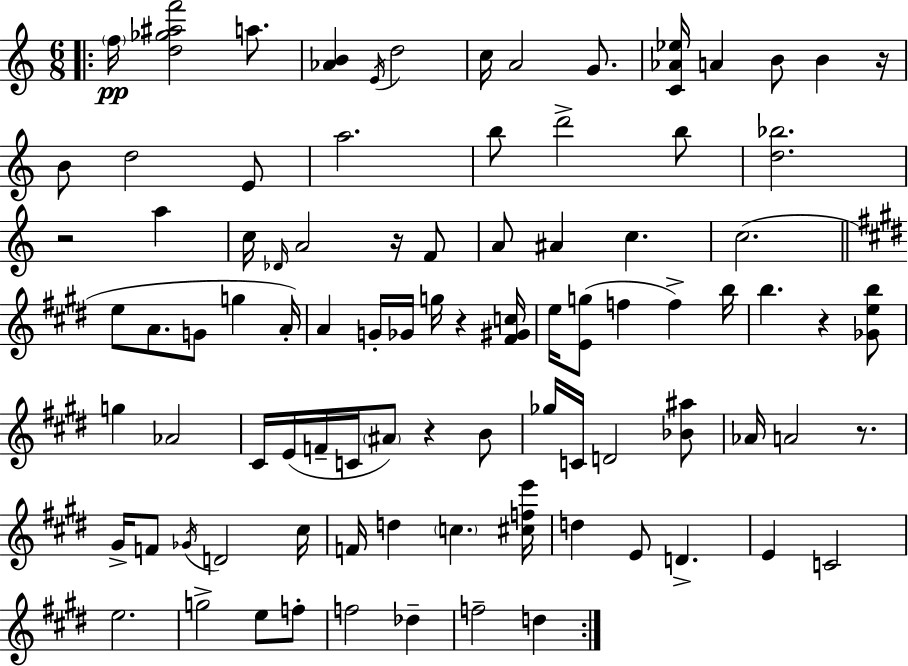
F5/s [D5,Gb5,A#5,F6]/h A5/e. [Ab4,B4]/q {E4/s} D5/h C5/s A4/h G4/e. [C4,Ab4,Eb5]/s A4/q B4/e B4/q R/s B4/e D5/h E4/e A5/h. B5/e D6/h B5/e [D5,Bb5]/h. R/h A5/q C5/s {Db4/s} A4/h R/s F4/e A4/e A#4/q C5/q. C5/h. E5/e A4/e. G4/e G5/q A4/s A4/q G4/s Gb4/s G5/s R/q [F#4,G#4,C5]/s E5/s [E4,G5]/e F5/q F5/q B5/s B5/q. R/q [Gb4,E5,B5]/e G5/q Ab4/h C#4/s E4/s F4/s C4/s A#4/e R/q B4/e Gb5/s C4/s D4/h [Bb4,A#5]/e Ab4/s A4/h R/e. G#4/s F4/e {Gb4/s} D4/h C#5/s F4/s D5/q C5/q. [C#5,F5,E6]/s D5/q E4/e D4/q. E4/q C4/h E5/h. G5/h E5/e F5/e F5/h Db5/q F5/h D5/q